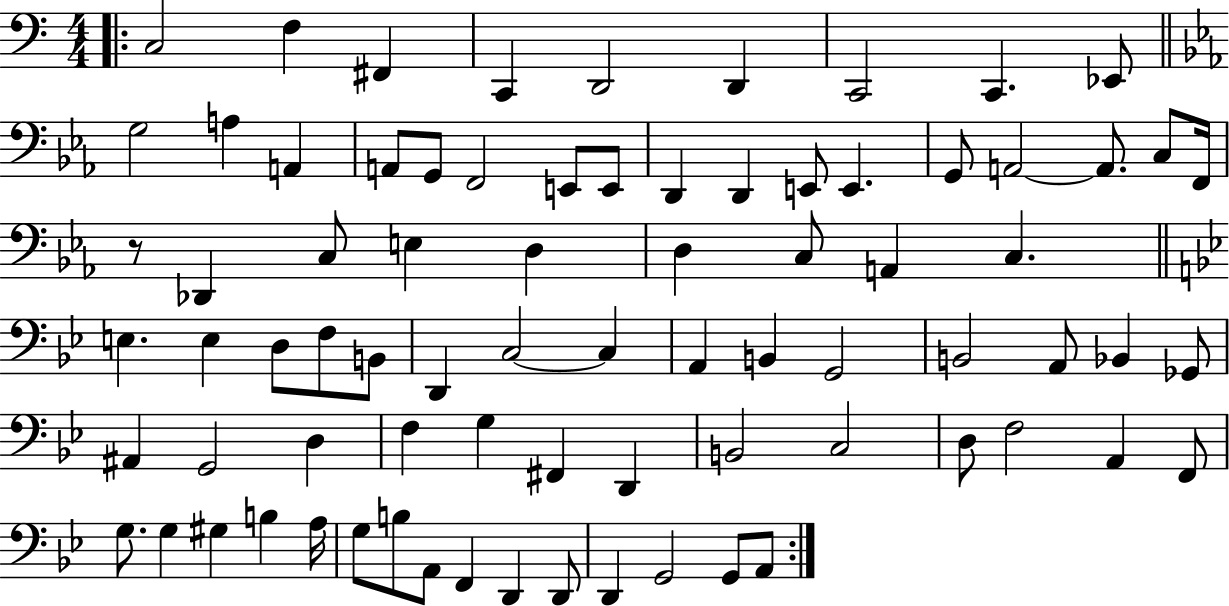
X:1
T:
M:4/4
L:1/8
K:C clef=bass
|: C,4 F,2 ^F,,2 | C,,2 D,,4 D,,2 | C,,4 C,,3 _E,, ||
K:Eb clef=bass
G,4 =A,2 =A,,2 | =A,, G,, F,,4 =E,, =E,, | D,,2 D,,2 =E,, =E,,3 | G,, =A,,4- =A,,3/2 C, F,,/2 |
z _D,,2 C, =E,2 =D,2 | D,2 C, =A,,2 C,3 ||
K:Gm clef=bass
=E,3 =E,2 D, F, =B,, | D,,2 C,4- C,2 | A,,2 =B,,2 G,,4 | =B,,4 A,, _B,,2 _G,, |
^A,,2 G,,4 D,2 | F,2 G,2 ^F,,2 D,,2 | =B,,4 C,4 | D, F,4 A,,2 F,, |
G,3/2 G,2 ^G,2 =B,2 A,/2 | G, =B, A,, F,,2 D,,2 D,, | D,,2 G,,4 G,, A,, :|